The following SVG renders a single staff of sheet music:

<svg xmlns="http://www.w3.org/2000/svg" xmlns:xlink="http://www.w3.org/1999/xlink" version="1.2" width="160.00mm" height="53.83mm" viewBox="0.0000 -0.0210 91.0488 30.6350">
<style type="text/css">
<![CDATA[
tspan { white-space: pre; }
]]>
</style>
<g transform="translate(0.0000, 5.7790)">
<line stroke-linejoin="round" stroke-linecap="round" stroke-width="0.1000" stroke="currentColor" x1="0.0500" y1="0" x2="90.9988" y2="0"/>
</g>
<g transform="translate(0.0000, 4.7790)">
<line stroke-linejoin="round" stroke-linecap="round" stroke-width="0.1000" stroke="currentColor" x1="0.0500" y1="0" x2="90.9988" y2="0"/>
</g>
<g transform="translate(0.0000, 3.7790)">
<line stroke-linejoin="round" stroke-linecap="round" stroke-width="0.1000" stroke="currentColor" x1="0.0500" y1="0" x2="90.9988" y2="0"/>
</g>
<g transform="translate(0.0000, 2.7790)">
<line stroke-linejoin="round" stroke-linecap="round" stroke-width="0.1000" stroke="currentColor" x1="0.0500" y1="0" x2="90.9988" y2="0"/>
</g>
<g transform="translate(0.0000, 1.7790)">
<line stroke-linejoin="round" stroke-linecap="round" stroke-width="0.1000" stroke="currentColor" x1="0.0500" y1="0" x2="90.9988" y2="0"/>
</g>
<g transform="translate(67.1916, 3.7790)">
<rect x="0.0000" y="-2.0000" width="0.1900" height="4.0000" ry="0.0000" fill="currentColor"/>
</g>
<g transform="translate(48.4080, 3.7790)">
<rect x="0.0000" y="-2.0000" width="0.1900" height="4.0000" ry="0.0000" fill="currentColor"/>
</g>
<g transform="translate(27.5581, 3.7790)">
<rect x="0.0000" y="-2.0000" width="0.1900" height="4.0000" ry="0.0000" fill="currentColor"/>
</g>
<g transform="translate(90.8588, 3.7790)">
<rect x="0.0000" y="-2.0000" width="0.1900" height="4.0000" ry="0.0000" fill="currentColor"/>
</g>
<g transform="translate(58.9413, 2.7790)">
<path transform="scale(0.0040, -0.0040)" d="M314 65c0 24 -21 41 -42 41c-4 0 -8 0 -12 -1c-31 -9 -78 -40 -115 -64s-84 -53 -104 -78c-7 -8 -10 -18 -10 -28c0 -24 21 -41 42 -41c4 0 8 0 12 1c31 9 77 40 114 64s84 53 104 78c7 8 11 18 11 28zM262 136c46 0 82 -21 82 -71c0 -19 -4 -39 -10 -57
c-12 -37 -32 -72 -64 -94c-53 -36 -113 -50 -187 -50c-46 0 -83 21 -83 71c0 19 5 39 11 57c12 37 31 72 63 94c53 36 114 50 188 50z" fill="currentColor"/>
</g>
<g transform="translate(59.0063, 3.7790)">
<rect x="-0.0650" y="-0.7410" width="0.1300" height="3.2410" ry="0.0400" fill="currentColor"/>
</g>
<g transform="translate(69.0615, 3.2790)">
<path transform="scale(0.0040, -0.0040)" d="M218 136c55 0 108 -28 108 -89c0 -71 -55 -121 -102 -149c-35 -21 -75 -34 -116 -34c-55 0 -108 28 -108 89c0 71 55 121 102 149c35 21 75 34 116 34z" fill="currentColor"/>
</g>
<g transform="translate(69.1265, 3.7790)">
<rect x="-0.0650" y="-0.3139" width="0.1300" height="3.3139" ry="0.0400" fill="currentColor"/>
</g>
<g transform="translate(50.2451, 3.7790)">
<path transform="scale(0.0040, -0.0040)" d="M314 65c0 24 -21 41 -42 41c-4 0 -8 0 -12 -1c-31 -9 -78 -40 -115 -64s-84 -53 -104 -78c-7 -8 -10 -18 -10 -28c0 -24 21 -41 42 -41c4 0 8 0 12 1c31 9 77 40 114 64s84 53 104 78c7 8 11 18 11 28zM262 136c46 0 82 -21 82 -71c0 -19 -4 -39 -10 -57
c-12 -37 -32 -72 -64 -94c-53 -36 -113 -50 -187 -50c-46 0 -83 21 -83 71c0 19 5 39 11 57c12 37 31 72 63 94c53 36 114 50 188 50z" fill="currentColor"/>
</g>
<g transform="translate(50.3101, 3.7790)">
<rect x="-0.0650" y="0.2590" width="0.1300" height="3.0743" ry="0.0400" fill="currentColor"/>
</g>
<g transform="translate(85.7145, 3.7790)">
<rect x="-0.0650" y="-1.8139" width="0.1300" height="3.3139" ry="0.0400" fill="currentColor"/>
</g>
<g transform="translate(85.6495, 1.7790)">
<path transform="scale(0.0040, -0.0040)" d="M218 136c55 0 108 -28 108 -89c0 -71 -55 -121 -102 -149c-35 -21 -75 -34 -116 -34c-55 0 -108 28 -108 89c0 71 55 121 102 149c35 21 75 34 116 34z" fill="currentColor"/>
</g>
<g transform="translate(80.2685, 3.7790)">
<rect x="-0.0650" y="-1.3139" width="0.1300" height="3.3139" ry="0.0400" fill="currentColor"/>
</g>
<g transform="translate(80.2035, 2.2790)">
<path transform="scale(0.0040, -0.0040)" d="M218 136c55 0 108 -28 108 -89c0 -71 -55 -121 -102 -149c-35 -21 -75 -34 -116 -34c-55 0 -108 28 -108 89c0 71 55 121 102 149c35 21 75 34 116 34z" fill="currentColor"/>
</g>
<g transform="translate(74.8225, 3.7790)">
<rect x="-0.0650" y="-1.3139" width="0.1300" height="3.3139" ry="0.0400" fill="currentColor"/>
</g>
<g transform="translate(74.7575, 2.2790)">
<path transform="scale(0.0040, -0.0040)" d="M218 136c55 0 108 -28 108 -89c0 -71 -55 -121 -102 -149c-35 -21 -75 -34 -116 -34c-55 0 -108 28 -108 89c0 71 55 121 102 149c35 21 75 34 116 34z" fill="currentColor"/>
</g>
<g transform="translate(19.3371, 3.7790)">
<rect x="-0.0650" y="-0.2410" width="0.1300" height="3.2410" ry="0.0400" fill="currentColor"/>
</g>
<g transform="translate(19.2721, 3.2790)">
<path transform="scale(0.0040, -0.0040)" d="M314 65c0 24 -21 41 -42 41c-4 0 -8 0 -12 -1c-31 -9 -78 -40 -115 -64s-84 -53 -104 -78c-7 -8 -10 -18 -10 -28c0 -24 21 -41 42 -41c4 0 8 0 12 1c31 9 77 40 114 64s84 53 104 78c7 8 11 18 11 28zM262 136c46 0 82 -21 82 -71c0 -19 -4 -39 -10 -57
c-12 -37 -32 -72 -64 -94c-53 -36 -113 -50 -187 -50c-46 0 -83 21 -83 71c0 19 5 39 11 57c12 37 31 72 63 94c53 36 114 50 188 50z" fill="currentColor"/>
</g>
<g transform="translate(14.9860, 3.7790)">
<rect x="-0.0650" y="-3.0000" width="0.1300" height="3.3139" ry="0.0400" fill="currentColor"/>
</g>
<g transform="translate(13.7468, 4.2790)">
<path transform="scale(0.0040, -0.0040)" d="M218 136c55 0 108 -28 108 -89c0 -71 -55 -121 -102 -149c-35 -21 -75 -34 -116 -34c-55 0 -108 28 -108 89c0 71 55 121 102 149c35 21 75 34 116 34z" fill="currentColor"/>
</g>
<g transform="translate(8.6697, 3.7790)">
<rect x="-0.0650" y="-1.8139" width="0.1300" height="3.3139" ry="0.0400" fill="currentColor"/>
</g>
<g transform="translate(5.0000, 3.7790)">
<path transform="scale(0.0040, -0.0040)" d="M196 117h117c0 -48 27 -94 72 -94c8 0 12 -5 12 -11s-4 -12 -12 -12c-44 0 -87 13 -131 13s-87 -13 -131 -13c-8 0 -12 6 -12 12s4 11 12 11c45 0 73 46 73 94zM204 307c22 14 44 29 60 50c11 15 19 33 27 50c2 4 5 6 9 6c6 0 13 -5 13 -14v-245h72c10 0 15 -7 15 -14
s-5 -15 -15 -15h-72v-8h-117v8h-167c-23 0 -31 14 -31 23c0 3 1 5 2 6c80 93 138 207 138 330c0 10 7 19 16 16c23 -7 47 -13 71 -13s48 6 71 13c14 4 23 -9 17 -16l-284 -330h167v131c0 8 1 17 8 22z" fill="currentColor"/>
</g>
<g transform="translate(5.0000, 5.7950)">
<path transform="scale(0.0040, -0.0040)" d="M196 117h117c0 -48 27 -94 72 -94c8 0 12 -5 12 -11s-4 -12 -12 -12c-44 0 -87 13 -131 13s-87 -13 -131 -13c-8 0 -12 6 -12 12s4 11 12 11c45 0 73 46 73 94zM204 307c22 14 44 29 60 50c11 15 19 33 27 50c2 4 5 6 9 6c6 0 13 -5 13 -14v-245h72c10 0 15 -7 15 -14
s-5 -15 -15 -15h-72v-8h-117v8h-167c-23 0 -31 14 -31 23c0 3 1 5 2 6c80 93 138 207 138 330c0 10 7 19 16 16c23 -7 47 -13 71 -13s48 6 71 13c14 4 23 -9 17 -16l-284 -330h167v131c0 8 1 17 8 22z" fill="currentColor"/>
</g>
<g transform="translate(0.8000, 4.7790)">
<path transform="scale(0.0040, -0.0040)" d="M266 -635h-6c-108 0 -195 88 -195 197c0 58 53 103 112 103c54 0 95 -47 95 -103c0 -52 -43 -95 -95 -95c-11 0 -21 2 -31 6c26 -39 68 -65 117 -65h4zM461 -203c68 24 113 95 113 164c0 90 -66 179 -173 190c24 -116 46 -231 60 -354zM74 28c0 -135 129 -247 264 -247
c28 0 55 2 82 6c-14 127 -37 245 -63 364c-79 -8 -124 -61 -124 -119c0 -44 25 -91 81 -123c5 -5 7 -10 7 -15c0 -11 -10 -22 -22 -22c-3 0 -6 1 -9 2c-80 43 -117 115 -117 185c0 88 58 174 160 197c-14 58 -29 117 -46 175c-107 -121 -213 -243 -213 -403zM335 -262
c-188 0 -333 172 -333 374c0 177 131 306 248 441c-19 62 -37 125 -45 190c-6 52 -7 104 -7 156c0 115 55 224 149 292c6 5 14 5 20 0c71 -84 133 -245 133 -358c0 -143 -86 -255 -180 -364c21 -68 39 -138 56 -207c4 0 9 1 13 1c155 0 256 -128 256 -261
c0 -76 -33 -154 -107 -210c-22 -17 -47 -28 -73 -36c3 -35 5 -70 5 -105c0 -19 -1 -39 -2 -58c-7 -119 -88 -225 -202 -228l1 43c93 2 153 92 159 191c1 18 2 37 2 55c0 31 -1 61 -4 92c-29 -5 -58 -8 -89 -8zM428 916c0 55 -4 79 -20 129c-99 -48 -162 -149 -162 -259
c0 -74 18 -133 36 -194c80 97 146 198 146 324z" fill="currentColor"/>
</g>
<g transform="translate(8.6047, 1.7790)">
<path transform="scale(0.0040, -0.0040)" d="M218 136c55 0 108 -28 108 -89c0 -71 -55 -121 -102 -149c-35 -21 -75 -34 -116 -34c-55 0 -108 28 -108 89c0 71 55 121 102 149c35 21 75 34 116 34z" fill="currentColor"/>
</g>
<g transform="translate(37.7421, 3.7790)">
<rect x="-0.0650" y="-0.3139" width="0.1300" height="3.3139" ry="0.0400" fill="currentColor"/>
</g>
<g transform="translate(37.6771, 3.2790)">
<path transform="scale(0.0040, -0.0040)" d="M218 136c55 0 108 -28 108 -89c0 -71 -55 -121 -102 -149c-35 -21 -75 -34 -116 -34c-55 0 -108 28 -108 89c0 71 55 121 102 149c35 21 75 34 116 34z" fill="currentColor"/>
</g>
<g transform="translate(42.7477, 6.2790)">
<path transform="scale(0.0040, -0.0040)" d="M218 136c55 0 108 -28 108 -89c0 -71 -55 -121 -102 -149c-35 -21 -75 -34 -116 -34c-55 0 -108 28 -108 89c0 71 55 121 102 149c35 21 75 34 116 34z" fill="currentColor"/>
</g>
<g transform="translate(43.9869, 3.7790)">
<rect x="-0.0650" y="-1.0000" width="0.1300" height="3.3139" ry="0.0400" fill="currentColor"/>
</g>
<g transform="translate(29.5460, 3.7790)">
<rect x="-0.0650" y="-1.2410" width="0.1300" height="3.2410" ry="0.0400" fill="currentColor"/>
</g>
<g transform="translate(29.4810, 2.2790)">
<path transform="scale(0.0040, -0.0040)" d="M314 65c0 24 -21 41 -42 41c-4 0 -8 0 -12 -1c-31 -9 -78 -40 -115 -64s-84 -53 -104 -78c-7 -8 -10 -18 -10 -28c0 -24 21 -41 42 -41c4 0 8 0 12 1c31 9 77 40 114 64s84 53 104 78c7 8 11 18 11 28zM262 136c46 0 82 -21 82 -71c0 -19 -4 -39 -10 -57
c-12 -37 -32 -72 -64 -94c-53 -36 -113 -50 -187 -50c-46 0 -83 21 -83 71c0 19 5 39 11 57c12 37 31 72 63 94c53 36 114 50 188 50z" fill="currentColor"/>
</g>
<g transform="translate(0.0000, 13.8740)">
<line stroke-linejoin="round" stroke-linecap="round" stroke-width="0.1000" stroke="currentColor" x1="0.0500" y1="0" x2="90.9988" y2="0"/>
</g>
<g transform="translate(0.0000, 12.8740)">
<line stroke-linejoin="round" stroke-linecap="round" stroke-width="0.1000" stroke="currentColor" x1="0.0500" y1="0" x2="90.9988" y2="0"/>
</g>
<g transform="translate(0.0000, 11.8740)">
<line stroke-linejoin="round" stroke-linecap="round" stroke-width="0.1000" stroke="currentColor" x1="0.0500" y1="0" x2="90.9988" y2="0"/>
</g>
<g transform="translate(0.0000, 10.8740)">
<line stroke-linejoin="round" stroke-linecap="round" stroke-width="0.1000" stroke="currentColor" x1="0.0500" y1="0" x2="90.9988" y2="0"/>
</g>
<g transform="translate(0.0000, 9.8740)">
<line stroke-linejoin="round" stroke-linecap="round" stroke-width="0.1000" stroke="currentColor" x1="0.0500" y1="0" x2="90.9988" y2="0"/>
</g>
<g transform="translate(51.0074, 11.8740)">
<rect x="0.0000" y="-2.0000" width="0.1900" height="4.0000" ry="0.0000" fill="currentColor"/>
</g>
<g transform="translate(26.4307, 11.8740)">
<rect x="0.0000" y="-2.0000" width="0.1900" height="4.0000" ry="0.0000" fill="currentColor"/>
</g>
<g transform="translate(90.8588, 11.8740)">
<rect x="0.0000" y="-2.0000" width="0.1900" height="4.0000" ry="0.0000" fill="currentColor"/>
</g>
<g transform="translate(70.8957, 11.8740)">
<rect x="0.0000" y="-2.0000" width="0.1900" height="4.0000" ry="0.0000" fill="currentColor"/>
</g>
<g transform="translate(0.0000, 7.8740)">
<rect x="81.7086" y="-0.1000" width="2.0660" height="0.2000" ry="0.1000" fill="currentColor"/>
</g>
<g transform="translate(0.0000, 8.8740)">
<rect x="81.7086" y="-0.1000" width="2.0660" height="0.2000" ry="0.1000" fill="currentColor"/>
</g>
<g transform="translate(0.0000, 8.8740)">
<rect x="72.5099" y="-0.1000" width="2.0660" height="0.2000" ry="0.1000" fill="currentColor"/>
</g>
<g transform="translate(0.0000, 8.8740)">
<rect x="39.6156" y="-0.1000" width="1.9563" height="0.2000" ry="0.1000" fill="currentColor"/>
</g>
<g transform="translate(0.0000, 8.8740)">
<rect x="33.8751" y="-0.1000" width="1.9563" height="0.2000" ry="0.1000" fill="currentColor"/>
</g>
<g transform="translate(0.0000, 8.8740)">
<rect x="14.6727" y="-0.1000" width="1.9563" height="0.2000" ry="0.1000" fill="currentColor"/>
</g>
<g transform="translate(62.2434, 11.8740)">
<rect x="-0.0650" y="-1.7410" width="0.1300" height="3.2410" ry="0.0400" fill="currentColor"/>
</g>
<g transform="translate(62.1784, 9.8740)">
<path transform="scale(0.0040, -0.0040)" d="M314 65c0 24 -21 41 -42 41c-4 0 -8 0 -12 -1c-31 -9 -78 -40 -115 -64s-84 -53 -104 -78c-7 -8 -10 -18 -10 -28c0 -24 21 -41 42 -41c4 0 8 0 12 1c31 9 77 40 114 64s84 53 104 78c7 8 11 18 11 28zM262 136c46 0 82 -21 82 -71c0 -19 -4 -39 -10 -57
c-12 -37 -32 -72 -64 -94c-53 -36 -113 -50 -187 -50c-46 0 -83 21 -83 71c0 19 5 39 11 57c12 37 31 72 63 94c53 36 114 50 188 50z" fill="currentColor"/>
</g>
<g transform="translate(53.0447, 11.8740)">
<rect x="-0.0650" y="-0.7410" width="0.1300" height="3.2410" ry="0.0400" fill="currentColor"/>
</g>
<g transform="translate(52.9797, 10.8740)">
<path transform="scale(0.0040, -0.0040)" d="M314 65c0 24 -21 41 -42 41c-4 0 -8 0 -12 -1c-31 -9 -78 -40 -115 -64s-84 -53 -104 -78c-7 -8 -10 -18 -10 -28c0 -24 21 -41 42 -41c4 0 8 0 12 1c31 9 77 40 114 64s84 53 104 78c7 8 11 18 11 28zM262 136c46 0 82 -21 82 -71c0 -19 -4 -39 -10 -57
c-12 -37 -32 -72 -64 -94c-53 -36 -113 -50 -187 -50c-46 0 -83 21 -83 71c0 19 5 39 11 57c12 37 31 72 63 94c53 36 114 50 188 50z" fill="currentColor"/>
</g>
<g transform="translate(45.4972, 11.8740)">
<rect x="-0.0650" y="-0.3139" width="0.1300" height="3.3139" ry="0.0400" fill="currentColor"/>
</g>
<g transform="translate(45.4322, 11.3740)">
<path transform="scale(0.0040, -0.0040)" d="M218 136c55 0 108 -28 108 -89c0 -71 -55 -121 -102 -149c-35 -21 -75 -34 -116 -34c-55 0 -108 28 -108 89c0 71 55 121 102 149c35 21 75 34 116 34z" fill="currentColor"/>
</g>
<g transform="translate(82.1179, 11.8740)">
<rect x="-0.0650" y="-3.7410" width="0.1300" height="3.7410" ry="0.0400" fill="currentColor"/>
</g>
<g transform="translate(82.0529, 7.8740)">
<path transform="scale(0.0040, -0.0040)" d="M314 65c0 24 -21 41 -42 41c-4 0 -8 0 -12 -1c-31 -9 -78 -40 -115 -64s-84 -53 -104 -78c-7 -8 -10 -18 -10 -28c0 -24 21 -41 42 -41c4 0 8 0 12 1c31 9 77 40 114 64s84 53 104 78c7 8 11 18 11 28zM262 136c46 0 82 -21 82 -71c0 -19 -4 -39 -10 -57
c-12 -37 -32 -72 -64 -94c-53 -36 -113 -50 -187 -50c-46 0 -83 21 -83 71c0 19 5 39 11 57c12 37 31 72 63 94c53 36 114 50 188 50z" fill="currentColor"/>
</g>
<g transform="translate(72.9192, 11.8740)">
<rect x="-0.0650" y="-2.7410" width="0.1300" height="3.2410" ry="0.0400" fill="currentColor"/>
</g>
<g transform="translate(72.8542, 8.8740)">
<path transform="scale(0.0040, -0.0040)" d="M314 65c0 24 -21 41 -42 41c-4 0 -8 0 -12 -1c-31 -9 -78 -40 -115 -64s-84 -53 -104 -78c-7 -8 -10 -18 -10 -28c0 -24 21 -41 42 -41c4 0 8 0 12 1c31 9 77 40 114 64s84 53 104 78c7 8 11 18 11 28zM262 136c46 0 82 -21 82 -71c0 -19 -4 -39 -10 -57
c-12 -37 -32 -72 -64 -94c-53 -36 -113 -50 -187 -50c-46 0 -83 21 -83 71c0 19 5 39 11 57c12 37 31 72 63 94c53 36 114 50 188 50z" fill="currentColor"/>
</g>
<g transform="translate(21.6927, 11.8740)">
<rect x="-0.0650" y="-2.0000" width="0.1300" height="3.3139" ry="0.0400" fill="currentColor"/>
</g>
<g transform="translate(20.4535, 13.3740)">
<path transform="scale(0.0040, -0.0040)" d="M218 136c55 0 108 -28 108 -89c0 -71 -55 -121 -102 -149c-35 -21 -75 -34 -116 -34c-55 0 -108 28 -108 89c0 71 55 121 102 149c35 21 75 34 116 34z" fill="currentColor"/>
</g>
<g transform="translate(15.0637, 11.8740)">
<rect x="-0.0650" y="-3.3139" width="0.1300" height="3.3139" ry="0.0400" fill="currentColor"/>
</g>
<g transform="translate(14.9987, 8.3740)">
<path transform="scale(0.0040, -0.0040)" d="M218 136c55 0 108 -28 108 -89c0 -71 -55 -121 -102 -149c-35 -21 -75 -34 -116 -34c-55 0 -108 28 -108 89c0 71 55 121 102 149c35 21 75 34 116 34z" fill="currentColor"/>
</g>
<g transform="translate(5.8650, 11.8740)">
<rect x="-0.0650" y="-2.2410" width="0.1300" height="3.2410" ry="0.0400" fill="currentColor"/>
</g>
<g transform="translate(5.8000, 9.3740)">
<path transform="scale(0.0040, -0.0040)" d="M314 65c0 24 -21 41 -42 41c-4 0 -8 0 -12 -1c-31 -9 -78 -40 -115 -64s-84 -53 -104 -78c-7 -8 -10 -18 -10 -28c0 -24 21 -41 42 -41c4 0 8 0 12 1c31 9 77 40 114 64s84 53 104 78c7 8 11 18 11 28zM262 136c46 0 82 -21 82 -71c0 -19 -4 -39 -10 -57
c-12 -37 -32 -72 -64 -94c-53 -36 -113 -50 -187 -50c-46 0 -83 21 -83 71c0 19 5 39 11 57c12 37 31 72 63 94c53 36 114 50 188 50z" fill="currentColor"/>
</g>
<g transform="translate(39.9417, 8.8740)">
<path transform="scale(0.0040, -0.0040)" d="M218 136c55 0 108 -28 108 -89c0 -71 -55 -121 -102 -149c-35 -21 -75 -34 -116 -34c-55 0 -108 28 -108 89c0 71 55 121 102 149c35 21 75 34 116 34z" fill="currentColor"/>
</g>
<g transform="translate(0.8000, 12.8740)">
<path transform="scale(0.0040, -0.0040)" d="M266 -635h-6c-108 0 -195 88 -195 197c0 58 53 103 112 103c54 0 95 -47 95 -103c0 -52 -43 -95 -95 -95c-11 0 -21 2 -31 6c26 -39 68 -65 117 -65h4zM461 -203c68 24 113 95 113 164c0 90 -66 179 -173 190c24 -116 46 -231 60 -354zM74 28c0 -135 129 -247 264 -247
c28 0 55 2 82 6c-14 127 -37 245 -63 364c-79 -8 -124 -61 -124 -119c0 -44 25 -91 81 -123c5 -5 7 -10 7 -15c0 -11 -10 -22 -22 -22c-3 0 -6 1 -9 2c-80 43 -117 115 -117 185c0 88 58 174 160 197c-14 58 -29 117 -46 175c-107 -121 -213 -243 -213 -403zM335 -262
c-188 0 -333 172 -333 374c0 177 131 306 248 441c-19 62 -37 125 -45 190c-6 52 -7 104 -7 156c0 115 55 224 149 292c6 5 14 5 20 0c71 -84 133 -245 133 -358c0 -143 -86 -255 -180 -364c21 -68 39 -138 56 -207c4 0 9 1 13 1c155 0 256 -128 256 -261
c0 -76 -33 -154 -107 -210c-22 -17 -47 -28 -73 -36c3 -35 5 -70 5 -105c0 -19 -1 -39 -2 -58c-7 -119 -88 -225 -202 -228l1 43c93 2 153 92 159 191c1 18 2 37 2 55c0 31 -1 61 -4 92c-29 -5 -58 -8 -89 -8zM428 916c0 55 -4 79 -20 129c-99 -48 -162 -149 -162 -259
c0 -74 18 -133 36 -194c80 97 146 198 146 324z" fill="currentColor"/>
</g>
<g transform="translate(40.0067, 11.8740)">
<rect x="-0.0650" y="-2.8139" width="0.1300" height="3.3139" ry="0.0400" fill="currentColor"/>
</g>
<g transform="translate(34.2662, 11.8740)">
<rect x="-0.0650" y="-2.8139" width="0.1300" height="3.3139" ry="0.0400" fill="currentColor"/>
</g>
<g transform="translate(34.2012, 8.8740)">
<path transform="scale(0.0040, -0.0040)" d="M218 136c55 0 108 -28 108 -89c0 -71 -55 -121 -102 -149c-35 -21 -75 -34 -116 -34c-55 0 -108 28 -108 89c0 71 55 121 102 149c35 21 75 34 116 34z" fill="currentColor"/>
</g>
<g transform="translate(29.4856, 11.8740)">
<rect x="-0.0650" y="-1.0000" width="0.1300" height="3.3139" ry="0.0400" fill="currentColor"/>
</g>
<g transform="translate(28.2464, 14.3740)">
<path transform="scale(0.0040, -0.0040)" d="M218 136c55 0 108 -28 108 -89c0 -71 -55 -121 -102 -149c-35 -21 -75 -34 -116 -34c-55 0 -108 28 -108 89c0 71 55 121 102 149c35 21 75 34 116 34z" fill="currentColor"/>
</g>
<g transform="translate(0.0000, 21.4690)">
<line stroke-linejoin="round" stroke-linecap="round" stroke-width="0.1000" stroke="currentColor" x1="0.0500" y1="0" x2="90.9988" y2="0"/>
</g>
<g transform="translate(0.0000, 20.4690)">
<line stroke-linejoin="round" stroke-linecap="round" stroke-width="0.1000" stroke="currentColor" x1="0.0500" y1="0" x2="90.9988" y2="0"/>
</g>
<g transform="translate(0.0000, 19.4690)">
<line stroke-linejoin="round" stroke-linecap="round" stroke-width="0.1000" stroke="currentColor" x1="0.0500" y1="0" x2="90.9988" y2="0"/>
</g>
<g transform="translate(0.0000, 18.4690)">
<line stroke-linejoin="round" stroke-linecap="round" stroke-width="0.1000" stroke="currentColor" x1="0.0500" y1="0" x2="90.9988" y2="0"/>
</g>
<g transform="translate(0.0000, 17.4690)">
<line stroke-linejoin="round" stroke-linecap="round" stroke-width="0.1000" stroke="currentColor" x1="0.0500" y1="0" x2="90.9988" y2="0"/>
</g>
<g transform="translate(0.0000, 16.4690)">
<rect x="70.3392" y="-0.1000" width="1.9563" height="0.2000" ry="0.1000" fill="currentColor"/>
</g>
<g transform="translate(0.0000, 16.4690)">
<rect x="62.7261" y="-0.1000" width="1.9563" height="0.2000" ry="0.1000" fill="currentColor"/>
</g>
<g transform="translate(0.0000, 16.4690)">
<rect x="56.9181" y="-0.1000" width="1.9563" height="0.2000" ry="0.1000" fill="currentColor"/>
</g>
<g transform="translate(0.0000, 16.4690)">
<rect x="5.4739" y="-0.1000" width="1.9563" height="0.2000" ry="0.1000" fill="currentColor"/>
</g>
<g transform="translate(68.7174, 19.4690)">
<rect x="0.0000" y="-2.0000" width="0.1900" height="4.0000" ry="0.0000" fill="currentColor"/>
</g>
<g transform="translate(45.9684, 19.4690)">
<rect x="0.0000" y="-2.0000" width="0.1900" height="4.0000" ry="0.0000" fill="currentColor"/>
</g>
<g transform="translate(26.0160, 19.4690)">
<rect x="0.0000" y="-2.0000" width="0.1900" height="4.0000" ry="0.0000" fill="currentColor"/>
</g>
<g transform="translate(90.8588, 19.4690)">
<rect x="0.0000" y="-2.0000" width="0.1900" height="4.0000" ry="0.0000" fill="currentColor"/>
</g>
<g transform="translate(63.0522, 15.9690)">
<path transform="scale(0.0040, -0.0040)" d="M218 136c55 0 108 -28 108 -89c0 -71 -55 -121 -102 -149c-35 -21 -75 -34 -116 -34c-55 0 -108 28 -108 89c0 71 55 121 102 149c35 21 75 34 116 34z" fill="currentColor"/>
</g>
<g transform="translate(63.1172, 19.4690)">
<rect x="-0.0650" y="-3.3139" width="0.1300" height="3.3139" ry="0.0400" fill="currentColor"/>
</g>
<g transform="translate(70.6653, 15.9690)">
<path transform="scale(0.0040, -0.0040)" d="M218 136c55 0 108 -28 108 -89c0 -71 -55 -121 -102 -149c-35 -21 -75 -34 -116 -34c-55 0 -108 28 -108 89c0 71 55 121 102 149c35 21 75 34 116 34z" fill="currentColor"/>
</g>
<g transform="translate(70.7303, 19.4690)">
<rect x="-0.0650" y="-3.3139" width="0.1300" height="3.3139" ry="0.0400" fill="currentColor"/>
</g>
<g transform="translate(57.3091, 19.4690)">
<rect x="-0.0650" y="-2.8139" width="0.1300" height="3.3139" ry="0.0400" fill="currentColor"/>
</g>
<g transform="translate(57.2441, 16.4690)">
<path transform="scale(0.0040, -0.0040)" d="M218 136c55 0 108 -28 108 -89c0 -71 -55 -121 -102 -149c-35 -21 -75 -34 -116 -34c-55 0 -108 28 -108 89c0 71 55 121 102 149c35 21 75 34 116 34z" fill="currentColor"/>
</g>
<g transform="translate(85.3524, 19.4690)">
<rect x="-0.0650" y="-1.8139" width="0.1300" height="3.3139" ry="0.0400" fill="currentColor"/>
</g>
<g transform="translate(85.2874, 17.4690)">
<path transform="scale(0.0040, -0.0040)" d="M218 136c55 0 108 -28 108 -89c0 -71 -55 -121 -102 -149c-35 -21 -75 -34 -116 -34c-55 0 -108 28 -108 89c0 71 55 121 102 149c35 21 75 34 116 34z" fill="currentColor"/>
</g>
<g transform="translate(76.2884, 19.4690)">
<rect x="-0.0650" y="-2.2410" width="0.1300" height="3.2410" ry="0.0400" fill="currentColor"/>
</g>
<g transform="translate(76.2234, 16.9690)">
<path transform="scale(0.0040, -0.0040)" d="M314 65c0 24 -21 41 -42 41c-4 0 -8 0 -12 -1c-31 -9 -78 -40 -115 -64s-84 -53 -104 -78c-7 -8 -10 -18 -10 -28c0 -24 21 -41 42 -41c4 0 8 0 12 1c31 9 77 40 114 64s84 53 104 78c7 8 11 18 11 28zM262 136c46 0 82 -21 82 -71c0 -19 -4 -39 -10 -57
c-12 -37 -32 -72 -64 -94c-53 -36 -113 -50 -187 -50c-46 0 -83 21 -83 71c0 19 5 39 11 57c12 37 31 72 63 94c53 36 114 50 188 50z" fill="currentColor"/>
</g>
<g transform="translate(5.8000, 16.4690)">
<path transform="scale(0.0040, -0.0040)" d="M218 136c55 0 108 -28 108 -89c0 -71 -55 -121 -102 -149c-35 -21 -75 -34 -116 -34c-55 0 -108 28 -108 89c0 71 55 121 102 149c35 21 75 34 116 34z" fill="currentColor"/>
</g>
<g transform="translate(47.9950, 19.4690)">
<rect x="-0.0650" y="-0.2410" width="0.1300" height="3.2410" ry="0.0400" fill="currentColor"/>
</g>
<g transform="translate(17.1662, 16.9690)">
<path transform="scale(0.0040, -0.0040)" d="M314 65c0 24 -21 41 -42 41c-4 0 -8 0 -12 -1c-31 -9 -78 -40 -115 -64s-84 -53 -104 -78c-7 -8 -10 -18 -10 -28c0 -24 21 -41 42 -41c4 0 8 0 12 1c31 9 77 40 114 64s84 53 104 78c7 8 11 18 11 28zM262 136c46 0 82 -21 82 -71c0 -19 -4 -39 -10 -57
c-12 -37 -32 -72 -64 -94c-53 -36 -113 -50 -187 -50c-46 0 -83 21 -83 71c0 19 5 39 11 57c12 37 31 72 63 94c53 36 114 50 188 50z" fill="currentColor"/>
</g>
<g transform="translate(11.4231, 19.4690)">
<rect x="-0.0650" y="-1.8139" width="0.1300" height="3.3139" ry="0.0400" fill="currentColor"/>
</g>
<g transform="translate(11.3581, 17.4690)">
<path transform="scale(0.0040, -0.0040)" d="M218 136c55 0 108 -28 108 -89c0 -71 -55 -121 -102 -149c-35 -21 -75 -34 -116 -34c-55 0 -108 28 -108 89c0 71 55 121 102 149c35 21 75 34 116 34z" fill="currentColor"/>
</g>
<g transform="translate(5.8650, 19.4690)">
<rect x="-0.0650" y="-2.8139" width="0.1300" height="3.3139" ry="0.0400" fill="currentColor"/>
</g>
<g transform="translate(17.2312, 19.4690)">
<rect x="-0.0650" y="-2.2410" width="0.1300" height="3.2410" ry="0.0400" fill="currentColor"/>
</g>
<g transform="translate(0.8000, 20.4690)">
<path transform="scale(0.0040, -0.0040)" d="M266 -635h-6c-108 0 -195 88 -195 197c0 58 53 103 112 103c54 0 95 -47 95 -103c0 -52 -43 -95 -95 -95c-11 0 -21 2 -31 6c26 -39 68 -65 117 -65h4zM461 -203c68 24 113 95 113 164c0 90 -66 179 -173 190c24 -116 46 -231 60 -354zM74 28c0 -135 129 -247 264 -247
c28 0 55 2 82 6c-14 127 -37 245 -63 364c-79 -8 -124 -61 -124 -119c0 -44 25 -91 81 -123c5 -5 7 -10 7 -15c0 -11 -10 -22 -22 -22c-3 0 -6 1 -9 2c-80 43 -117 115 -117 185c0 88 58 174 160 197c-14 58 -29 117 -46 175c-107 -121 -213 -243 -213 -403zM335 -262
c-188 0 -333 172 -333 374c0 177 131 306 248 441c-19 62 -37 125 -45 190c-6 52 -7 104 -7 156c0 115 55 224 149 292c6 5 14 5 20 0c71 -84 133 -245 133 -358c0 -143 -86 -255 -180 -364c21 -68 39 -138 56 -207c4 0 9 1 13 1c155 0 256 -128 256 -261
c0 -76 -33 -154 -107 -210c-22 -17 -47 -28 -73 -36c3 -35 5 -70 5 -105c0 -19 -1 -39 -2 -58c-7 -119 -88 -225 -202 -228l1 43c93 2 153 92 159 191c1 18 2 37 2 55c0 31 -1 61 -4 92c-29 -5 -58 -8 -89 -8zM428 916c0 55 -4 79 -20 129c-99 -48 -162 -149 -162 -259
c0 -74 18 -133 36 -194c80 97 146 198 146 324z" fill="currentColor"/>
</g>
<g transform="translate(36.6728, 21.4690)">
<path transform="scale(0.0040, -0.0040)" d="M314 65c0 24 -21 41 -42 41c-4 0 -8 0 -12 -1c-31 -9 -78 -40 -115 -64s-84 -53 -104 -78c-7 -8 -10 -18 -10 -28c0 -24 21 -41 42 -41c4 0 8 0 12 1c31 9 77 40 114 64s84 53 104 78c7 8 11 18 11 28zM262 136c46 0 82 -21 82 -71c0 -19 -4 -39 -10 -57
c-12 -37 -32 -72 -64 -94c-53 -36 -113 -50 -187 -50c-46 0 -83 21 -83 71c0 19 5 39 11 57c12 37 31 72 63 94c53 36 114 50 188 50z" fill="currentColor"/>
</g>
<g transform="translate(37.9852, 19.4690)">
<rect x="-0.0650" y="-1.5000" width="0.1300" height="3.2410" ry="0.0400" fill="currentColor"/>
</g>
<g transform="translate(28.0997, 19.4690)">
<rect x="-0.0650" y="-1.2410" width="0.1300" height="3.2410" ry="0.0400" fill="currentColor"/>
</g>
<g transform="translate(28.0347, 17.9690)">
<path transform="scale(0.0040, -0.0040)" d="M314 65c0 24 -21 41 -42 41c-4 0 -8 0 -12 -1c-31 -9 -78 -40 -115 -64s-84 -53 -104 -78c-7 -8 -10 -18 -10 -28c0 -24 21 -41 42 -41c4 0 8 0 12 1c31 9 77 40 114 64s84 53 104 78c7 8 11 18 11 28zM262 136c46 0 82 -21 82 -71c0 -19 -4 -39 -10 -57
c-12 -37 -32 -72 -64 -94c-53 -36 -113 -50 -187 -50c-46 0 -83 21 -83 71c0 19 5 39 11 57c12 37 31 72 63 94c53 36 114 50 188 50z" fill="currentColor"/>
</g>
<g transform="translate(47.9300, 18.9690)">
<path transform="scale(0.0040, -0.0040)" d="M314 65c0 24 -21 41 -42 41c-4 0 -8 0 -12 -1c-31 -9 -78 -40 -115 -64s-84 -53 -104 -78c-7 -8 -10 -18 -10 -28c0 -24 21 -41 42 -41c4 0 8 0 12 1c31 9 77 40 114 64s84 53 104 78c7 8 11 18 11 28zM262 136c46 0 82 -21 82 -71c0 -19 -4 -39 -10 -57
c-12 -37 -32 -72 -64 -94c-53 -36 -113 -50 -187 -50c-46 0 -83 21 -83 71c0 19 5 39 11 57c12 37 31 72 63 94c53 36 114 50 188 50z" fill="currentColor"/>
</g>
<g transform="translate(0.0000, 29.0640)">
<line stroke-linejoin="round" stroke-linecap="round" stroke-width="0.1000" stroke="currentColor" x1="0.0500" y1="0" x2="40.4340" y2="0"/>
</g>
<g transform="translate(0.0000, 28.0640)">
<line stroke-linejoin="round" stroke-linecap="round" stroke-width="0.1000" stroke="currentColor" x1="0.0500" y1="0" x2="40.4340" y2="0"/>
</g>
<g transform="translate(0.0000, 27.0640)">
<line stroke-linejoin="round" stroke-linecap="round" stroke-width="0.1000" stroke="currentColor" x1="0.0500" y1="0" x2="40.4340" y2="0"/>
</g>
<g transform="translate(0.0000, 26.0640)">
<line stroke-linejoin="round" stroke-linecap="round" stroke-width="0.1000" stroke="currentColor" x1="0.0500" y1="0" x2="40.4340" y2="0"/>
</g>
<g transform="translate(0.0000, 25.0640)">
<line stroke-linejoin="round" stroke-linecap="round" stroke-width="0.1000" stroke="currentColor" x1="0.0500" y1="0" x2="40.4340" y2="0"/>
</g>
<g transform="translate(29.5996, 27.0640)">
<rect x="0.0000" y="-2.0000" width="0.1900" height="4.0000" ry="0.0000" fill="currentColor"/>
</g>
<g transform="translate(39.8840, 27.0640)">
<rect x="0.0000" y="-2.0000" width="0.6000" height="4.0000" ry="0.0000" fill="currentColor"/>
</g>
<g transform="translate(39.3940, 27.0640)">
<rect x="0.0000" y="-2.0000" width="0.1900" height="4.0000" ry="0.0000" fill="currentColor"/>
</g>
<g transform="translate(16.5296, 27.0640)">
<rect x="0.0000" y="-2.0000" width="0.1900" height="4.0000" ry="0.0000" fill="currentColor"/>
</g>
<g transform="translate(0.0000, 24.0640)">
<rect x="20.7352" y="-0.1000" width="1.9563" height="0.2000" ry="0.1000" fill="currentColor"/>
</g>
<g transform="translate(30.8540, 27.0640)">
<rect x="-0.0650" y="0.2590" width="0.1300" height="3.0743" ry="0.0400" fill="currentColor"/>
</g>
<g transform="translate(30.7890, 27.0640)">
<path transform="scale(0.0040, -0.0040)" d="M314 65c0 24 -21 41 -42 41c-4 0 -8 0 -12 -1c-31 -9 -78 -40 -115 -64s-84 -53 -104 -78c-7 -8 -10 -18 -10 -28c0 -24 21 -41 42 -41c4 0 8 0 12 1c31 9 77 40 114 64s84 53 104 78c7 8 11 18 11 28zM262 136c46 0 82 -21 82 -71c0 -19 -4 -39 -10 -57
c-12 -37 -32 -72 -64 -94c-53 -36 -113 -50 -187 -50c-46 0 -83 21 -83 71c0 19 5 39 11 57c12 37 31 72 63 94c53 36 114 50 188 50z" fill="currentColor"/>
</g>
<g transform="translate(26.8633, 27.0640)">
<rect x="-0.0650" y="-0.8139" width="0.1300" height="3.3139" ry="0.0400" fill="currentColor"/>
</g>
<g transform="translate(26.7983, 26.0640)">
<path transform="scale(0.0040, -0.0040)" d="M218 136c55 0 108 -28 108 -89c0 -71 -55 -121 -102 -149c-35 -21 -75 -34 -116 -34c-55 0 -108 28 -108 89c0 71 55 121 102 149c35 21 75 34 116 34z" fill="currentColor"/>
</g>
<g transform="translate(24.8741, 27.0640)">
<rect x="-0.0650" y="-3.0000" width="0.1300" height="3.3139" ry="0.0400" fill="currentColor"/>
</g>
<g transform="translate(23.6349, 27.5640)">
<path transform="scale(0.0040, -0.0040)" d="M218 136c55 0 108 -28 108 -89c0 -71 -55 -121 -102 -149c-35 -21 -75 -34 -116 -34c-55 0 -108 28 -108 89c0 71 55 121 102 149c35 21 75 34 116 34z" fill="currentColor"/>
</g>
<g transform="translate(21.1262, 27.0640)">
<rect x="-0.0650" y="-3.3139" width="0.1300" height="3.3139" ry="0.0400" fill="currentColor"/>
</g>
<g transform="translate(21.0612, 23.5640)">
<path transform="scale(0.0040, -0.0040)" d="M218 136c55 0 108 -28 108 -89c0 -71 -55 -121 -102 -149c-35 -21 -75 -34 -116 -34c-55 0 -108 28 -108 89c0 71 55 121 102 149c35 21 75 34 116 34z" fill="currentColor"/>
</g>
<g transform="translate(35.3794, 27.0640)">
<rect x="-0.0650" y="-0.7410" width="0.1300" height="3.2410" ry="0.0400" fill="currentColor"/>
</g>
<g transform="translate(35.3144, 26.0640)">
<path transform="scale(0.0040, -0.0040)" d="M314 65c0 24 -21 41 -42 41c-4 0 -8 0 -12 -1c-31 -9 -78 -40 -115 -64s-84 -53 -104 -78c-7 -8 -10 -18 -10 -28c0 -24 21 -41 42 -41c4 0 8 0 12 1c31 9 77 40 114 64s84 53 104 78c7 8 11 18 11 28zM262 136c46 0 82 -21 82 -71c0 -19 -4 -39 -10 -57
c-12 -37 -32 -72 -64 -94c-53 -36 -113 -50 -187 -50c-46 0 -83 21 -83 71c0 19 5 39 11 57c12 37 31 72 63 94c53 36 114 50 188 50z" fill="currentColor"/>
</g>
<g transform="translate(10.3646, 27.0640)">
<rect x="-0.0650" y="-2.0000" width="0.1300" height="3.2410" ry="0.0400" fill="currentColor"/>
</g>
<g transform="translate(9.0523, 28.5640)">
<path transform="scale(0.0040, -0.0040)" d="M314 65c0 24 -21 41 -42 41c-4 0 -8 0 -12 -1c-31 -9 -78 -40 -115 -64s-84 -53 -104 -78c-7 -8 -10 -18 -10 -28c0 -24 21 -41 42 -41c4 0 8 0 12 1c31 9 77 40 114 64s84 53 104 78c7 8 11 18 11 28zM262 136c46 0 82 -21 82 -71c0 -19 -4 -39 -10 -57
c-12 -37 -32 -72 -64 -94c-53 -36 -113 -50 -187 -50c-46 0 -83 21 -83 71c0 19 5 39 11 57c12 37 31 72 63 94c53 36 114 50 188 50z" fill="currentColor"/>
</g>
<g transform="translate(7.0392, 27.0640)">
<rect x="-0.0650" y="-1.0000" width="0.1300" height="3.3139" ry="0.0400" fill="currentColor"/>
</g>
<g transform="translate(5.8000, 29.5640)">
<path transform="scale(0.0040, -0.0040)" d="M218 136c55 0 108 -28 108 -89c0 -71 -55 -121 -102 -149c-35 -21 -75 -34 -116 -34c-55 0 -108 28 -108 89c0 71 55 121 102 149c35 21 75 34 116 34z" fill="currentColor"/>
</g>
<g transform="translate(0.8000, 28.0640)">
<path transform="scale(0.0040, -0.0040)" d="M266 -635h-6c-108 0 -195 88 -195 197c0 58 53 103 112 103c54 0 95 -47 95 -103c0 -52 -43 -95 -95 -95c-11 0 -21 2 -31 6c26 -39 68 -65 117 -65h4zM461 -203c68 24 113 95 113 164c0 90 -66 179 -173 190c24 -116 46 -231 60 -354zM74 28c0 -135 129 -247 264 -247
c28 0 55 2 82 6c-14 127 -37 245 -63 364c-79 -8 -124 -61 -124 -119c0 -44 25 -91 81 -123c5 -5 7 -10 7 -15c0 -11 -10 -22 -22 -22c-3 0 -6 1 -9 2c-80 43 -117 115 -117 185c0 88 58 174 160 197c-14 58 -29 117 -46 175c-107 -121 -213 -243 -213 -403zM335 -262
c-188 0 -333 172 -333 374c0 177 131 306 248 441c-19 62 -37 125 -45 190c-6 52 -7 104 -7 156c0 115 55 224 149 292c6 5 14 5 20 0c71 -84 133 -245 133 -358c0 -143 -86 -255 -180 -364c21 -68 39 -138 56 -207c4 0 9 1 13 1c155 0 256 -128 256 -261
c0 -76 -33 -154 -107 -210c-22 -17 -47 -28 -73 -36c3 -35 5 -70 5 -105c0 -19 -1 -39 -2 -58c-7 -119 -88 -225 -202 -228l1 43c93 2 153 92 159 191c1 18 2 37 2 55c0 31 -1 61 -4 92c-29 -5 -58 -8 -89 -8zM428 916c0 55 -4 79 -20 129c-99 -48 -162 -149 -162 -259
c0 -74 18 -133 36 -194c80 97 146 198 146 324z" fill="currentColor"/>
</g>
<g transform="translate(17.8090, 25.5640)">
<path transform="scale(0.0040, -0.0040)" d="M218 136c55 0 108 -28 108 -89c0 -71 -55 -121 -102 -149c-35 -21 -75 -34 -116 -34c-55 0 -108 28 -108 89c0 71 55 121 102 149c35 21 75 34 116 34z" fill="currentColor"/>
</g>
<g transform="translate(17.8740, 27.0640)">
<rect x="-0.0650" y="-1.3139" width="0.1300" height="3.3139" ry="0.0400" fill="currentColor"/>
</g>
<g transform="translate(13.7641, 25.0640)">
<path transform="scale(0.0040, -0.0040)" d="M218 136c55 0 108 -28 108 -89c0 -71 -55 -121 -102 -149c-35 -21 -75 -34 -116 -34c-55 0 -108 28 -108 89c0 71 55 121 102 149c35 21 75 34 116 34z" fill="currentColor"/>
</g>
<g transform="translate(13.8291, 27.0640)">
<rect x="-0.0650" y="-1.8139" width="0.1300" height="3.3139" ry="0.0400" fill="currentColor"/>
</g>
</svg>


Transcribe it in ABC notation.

X:1
T:
M:4/4
L:1/8
K:C
f2 A2 c4 | e4 c2 D2 | B4 d4 | c2 e2 e2 f2 |
g4 b2 F2 | D2 a2 a2 c2 | d4 f4 | a4 c'4 |
a2 f2 g4 | e4 E4 | c4 a2 b2 | b2 g4 f2 |
D2 F4 f2 | e2 b2 A2 d2 | B4 d4 |]